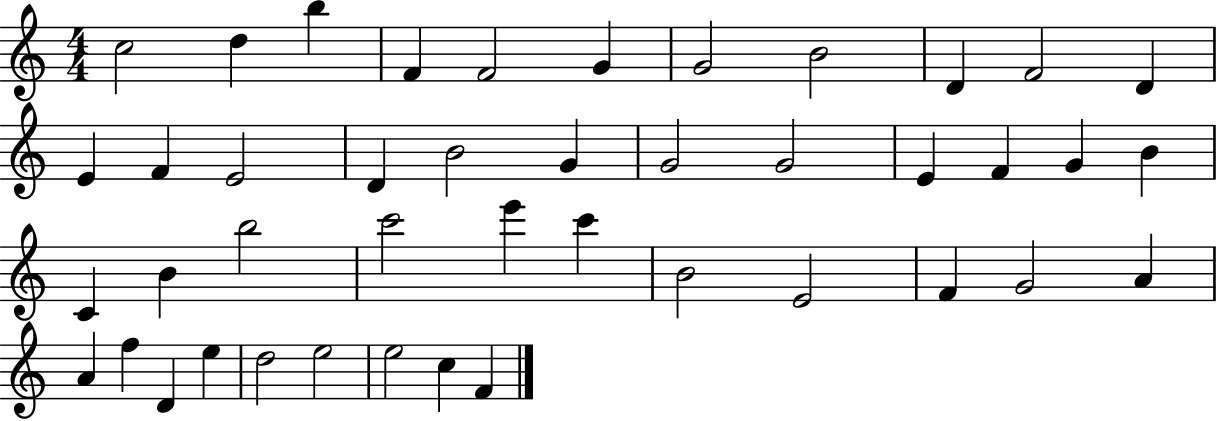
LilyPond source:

{
  \clef treble
  \numericTimeSignature
  \time 4/4
  \key c \major
  c''2 d''4 b''4 | f'4 f'2 g'4 | g'2 b'2 | d'4 f'2 d'4 | \break e'4 f'4 e'2 | d'4 b'2 g'4 | g'2 g'2 | e'4 f'4 g'4 b'4 | \break c'4 b'4 b''2 | c'''2 e'''4 c'''4 | b'2 e'2 | f'4 g'2 a'4 | \break a'4 f''4 d'4 e''4 | d''2 e''2 | e''2 c''4 f'4 | \bar "|."
}